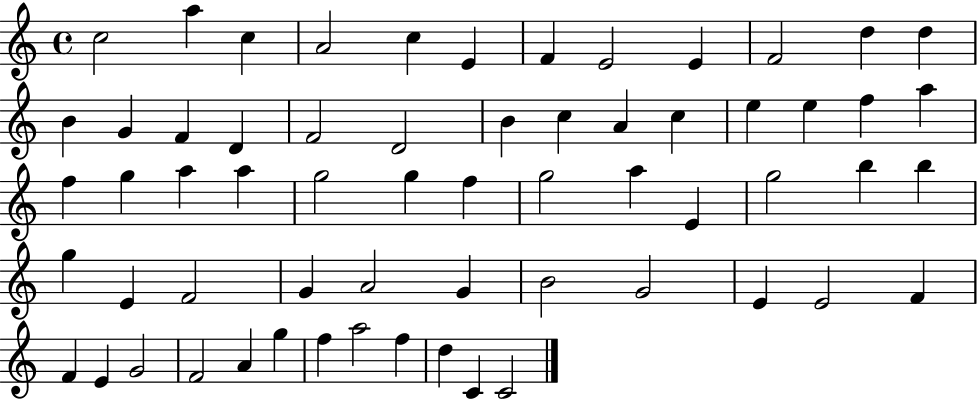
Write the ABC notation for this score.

X:1
T:
M:C
L:1/8
K:C
c4 a2 c2 | A4 c2 E2 | F2 E4 E2 | F4 d2 d2 |
B2 G2 F2 D2 | F4 D4 | B2 c2 A2 c2 | e2 e2 f2 a2 |
f2 g2 a2 a2 | g4 g2 f2 | g4 a2 E2 | g4 b2 b2 |
g2 E2 F4 | G2 A4 G2 | B4 G4 | E2 E4 F2 |
F2 E2 G4 | F4 A2 g2 | f2 a4 f2 | d2 C2 C4 |]